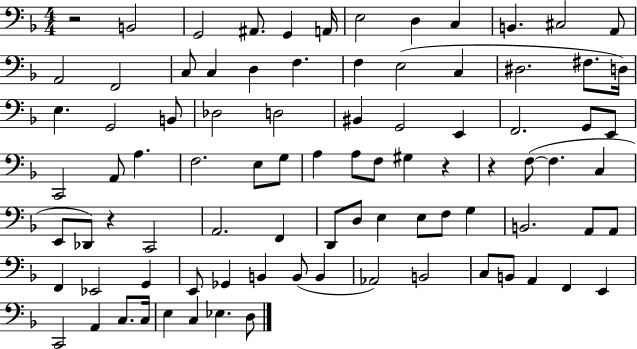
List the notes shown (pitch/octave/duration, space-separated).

R/h B2/h G2/h A#2/e. G2/q A2/s E3/h D3/q C3/q B2/q. C#3/h A2/e A2/h F2/h C3/e C3/q D3/q F3/q. F3/q E3/h C3/q D#3/h. F#3/e. D3/s E3/q. G2/h B2/e Db3/h D3/h B#2/q G2/h E2/q F2/h. G2/e E2/e C2/h A2/e A3/q. F3/h. E3/e G3/e A3/q A3/e F3/e G#3/q R/q R/q F3/e F3/q. C3/q E2/e Db2/e R/q C2/h A2/h. F2/q D2/e D3/e E3/q E3/e F3/e G3/q B2/h. A2/e A2/e F2/q Eb2/h G2/q E2/e Gb2/q B2/q B2/e B2/q Ab2/h B2/h C3/e B2/e A2/q F2/q E2/q C2/h A2/q C3/e. C3/s E3/q C3/q Eb3/q. D3/e